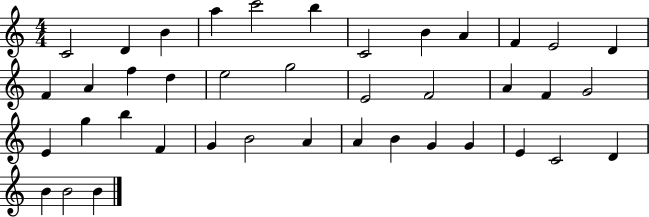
{
  \clef treble
  \numericTimeSignature
  \time 4/4
  \key c \major
  c'2 d'4 b'4 | a''4 c'''2 b''4 | c'2 b'4 a'4 | f'4 e'2 d'4 | \break f'4 a'4 f''4 d''4 | e''2 g''2 | e'2 f'2 | a'4 f'4 g'2 | \break e'4 g''4 b''4 f'4 | g'4 b'2 a'4 | a'4 b'4 g'4 g'4 | e'4 c'2 d'4 | \break b'4 b'2 b'4 | \bar "|."
}